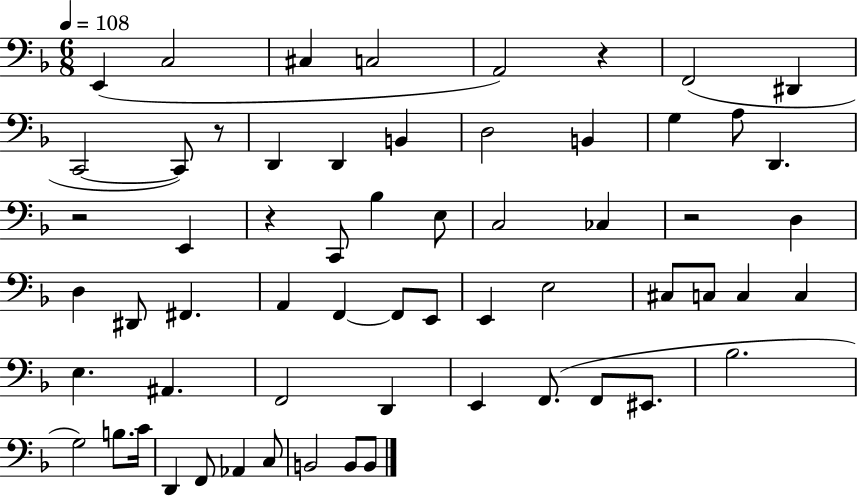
X:1
T:
M:6/8
L:1/8
Q:1/4=108
K:F clef=bass
(E,,2 C,4 | ^C,2 =C,4 | A,,4) z2 | (F,,4 ^D,,2 |
C,,4- C,,) z | D,,2 D,,2 =B,,2 | D,4 =B,,2 | G,2 A, D,,3 |
z4 E,,2 | z2 C,, B,2 E, | C,4 _C,2 | z4 D,2 |
D,2 ^D,, ^F,,3 | A,,2 F,,2- F,, E,, | E,,2 E,4 | ^C, =C, =C,2 =C,2 |
E,3 ^A,,3 | F,,4 D,,2 | E,,2 (F,,3/2 F,, ^E,,3/2 | B,6 |
G,4) =B,3/2 C/2 | D,,2 F,, _A,,2 C, | =B,,4 =B,, =B,, |]